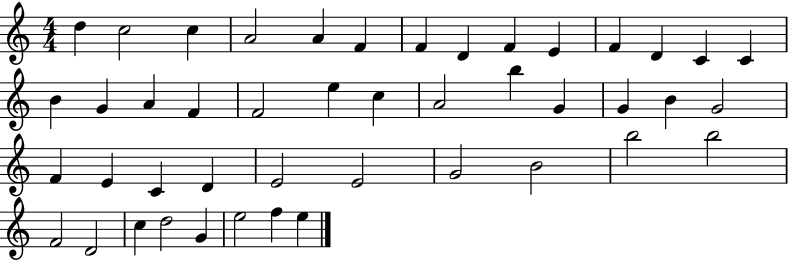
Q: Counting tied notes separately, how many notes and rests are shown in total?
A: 45